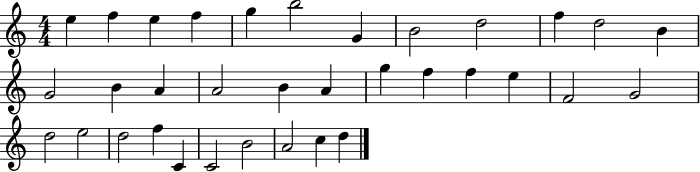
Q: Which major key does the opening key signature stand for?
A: C major